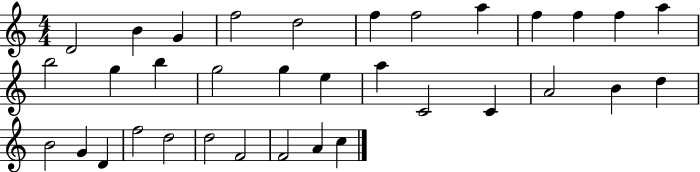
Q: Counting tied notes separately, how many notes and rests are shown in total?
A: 34